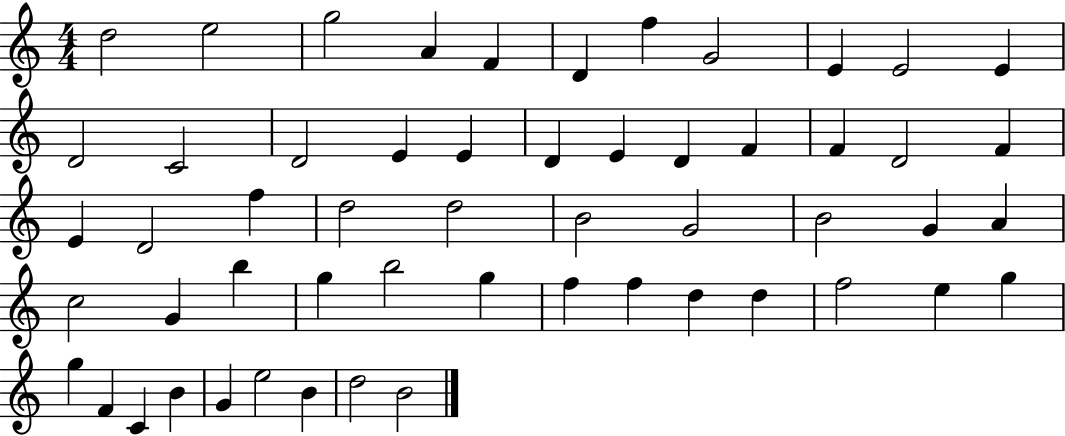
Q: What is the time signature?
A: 4/4